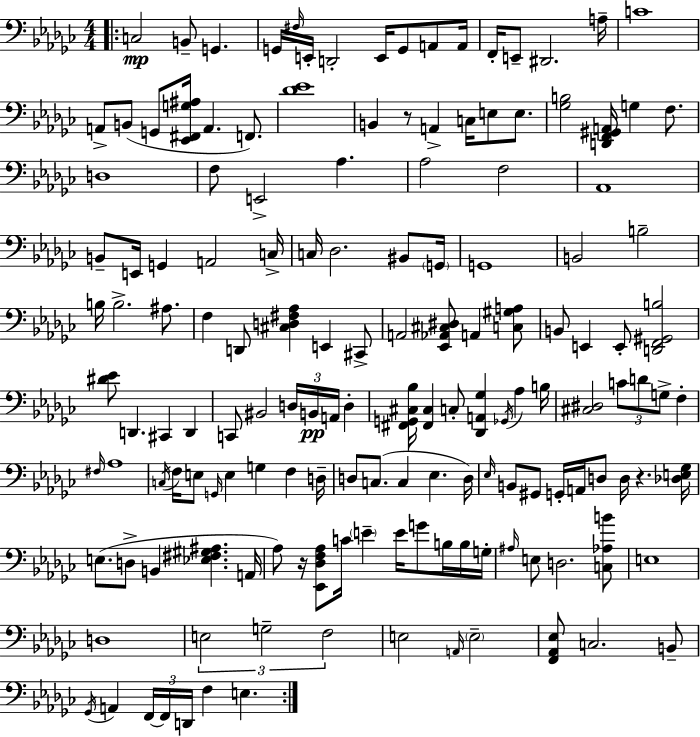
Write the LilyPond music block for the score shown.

{
  \clef bass
  \numericTimeSignature
  \time 4/4
  \key ees \minor
  \repeat volta 2 { \bar ".|:" c2\mp b,8-- g,4. | g,16 \grace { fis16 } e,16-. d,2-. e,16 g,8 a,8 a,16 | f,16-. e,8-- dis,2. a16-- | c'1 | \break a,8-> b,8( g,8 <ees, fis, g ais>16 a,4. f,8.) | <des' ees'>1 | b,4 r8 a,4-> c16 e8 e8. | <ges b>2 <d, f, gis, a,>16 g4 f8. | \break d1 | f8 e,2-> aes4. | aes2 f2 | aes,1 | \break b,8-- e,16 g,4 a,2 c16-> | c16 des2. bis,8 \parenthesize g,16 | g,1 | b,2 b2-- | \break b16 b2.-> ais8. | f4 d,8 <cis d fis aes>4 e,4 cis,8-> | a,2 <ees, aes, cis dis>8 a,4 <c gis a>8 | b,8 e,4 e,8-. <d, f, gis, b>2 | \break <dis' ees'>8 d,4. cis,4 d,4 | c,8 bis,2 \tuplet 3/2 { d16 b,16\pp a,16 } d4-. | <fis, g, cis bes>16 <fis, cis>4 c8-. <des, a, ges>4 \acciaccatura { ges,16 } aes4 b16 | <cis dis>2 \tuplet 3/2 { c'8 d'8 g8-> } f4-. | \break \grace { fis16 } aes1 | \acciaccatura { c16 } f16 e8 \grace { g,16 } e4 g4 f4 d16-- | d8 c8.( c4 ees4. d16) | \grace { ees16 } b,8 gis,8 g,16-. a,16 d8 d16 r4. <des e ges>16 | \break e8.( d8-> b,4 <ees fis gis ais>4. a,16 | aes8) r16 <ees, des f aes>8 c'16 \parenthesize e'4-- e'16 g'8 b16 b16 g16-. | \grace { ais16 } e8 d2. <c aes b'>8 | e1 | \break d1 | \tuplet 3/2 { e2 g2-- f2 } | e2 \grace { a,16 } \parenthesize e2-- | <f, aes, ees>8 c2. b,8-- | \break \acciaccatura { ges,16 } a,4 \tuplet 3/2 { f,16~ f,16 d,16 } f4 e4. | }
}